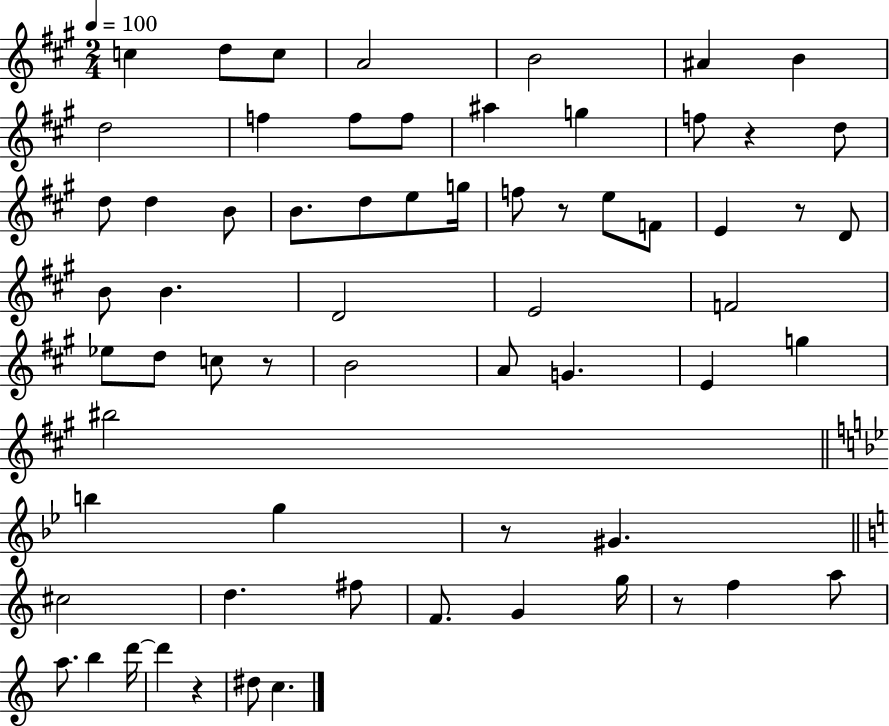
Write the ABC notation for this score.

X:1
T:
M:2/4
L:1/8
Q:1/4=100
K:A
=c2 d =c | A4 | B4 | ^A2 B2 |
d4 | =f2 =f =f | ^a2 =g2 | =f z2 d |
d d2 B | B3/2 d e =g/2 | =f z e =F | E2 z D |
B B3 | D4 | E4 | =F4 |
_e d =c z | B4 | A =G3 | E2 =g2 |
^b4 ||
K:Bb
=b2 g2 | z ^G3 ||
K:C
^c4 | d3 ^f | F3/2 G2 g/2 | z f2 a |
a3/2 b2 d'/2- | d'2 z2 | ^d c3 |]